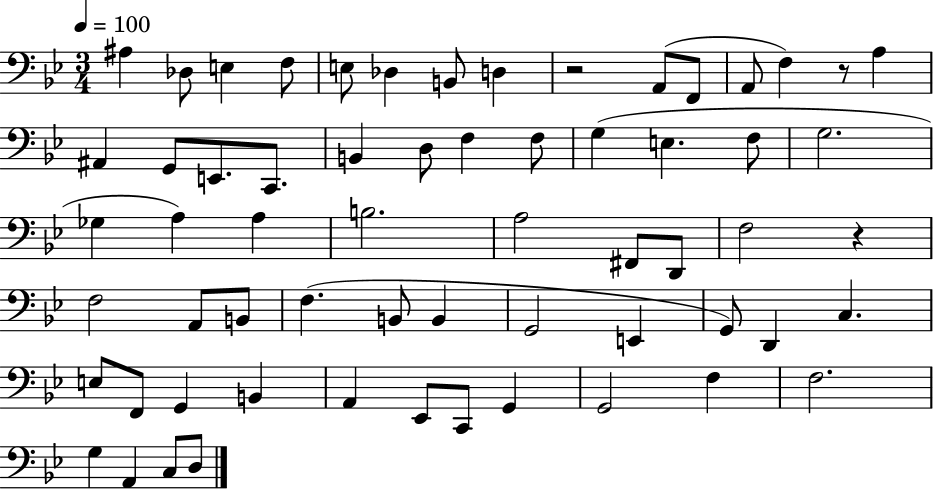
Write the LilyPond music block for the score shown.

{
  \clef bass
  \numericTimeSignature
  \time 3/4
  \key bes \major
  \tempo 4 = 100
  ais4 des8 e4 f8 | e8 des4 b,8 d4 | r2 a,8( f,8 | a,8 f4) r8 a4 | \break ais,4 g,8 e,8. c,8. | b,4 d8 f4 f8 | g4( e4. f8 | g2. | \break ges4 a4) a4 | b2. | a2 fis,8 d,8 | f2 r4 | \break f2 a,8 b,8 | f4.( b,8 b,4 | g,2 e,4 | g,8) d,4 c4. | \break e8 f,8 g,4 b,4 | a,4 ees,8 c,8 g,4 | g,2 f4 | f2. | \break g4 a,4 c8 d8 | \bar "|."
}